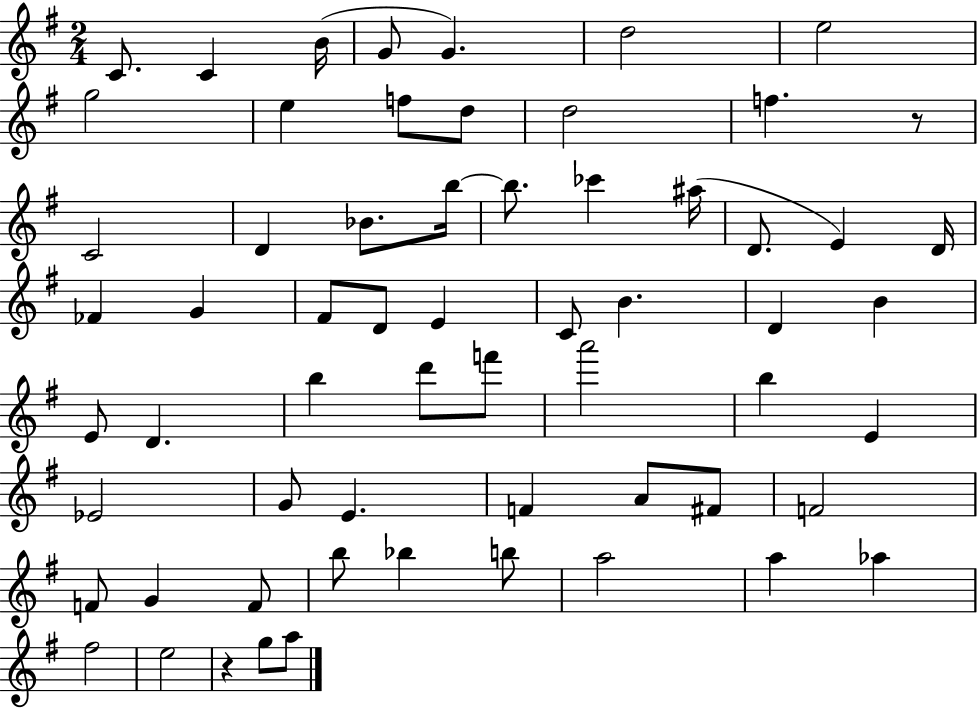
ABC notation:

X:1
T:
M:2/4
L:1/8
K:G
C3/2 C2 (B/2 | G G3) | d4 | e4 |
g4 | e2 =f d | d4 | =f3 z |
C4 | D2 _B3/2 =b/2- | b3/2 _c'2 (^a/2 | D3/2 E2) D/2 |
_F2 G2 | F D E2 | C B3 | D2 B2 |
E D3 | b2 d' =f' | a'4 | b2 E2 |
_E4 | G E3 | =F2 A ^F | =F4 |
=F G2 =F | b _b2 =b | a4 | a2 _a2 |
f4 | e4 | z2 g a |]